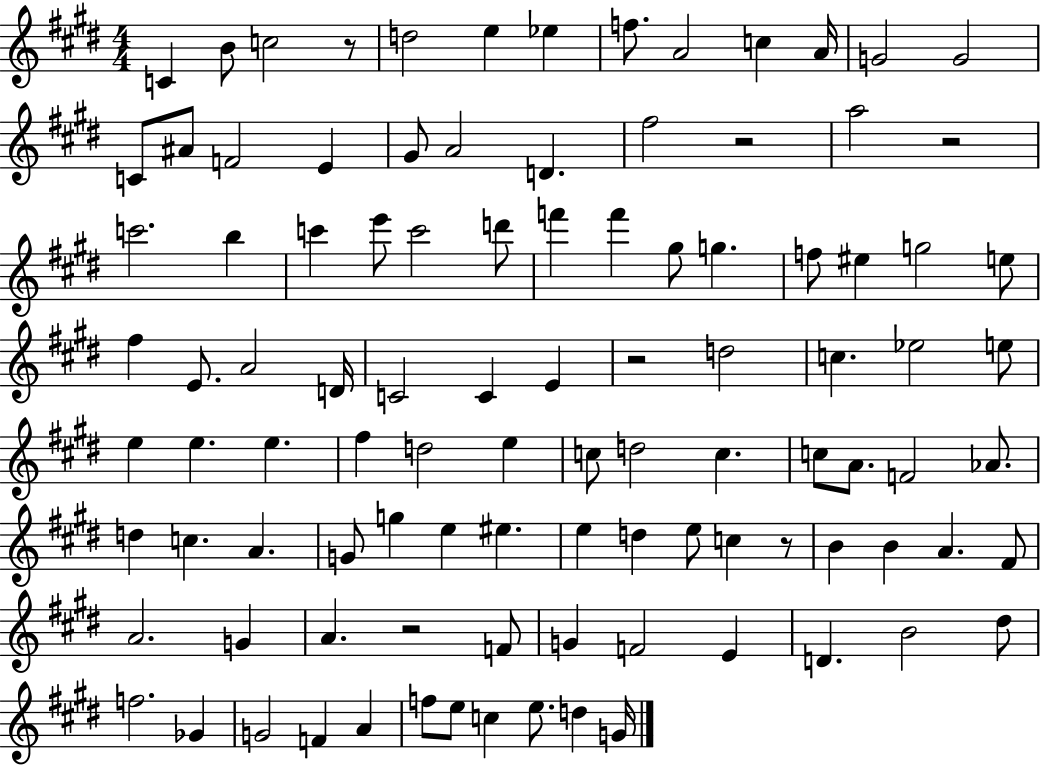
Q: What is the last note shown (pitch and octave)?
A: G4